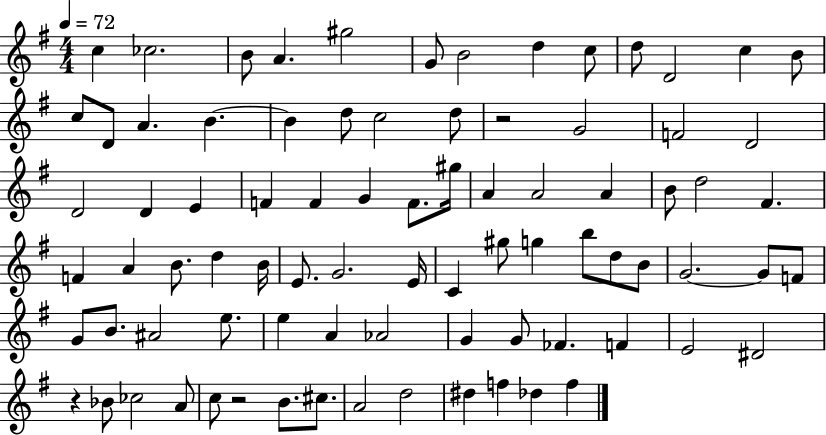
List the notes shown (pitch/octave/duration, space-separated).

C5/q Cb5/h. B4/e A4/q. G#5/h G4/e B4/h D5/q C5/e D5/e D4/h C5/q B4/e C5/e D4/e A4/q. B4/q. B4/q D5/e C5/h D5/e R/h G4/h F4/h D4/h D4/h D4/q E4/q F4/q F4/q G4/q F4/e. G#5/s A4/q A4/h A4/q B4/e D5/h F#4/q. F4/q A4/q B4/e. D5/q B4/s E4/e. G4/h. E4/s C4/q G#5/e G5/q B5/e D5/e B4/e G4/h. G4/e F4/e G4/e B4/e. A#4/h E5/e. E5/q A4/q Ab4/h G4/q G4/e Fb4/q. F4/q E4/h D#4/h R/q Bb4/e Cb5/h A4/e C5/e R/h B4/e. C#5/e. A4/h D5/h D#5/q F5/q Db5/q F5/q